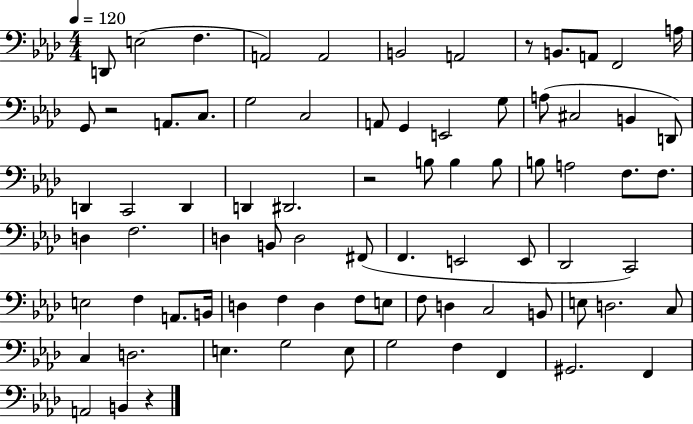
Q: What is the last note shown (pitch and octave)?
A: B2